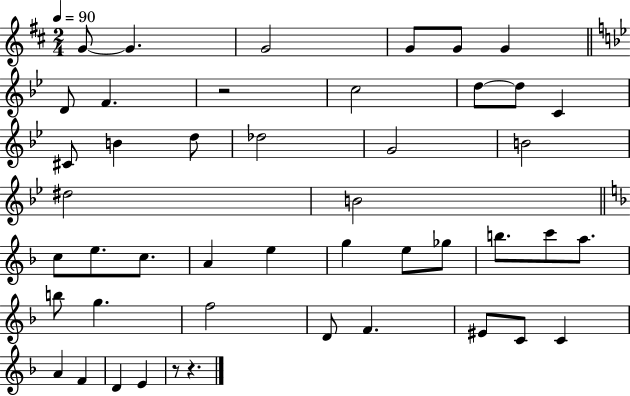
{
  \clef treble
  \numericTimeSignature
  \time 2/4
  \key d \major
  \tempo 4 = 90
  g'8~ g'4. | g'2 | g'8 g'8 g'4 | \bar "||" \break \key g \minor d'8 f'4. | r2 | c''2 | d''8~ d''8 c'4 | \break cis'8 b'4 d''8 | des''2 | g'2 | b'2 | \break dis''2 | b'2 | \bar "||" \break \key f \major c''8 e''8. c''8. | a'4 e''4 | g''4 e''8 ges''8 | b''8. c'''8 a''8. | \break b''8 g''4. | f''2 | d'8 f'4. | eis'8 c'8 c'4 | \break a'4 f'4 | d'4 e'4 | r8 r4. | \bar "|."
}